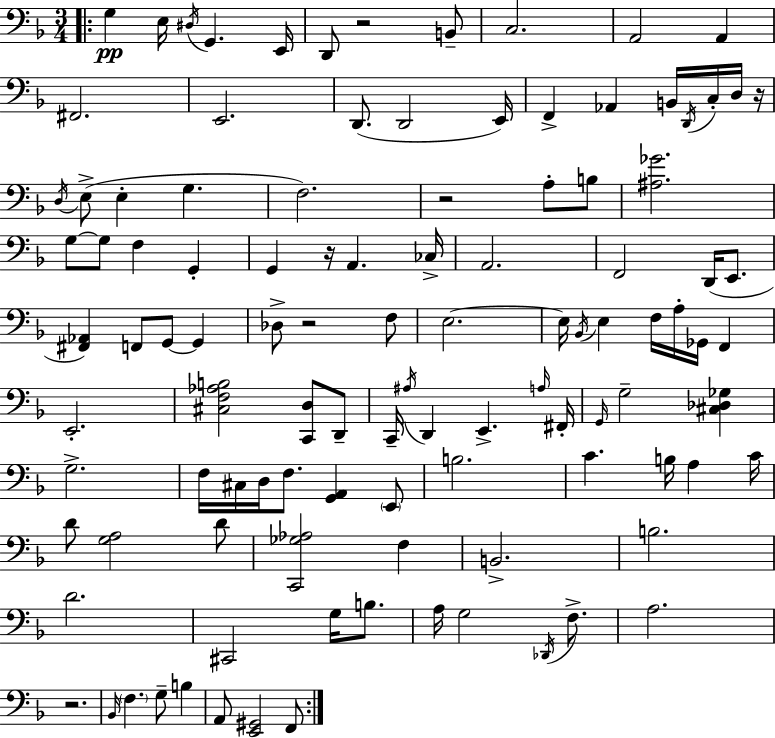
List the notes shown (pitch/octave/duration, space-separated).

G3/q E3/s {D#3/s} G2/q. E2/s D2/e R/h B2/e C3/h. A2/h A2/q F#2/h. E2/h. D2/e. D2/h E2/s F2/q Ab2/q B2/s {D2/s} C3/s D3/s R/s {D3/s} E3/e E3/q G3/q. F3/h. R/h A3/e B3/e [A#3,Gb4]/h. G3/e G3/e F3/q G2/q G2/q R/s A2/q. Cb3/s A2/h. F2/h D2/s E2/e. [F#2,Ab2]/q F2/e G2/e G2/q Db3/e R/h F3/e E3/h. E3/s {Bb2/s} E3/q F3/s A3/s Gb2/s F2/q E2/h. [C#3,F3,Ab3,B3]/h [C2,D3]/e D2/e C2/s {A#3/s} D2/q E2/q. {A3/s} F#2/s {G2/s} G3/h [C#3,Db3,Gb3]/q G3/h. F3/s C#3/s D3/s F3/e. [G2,A2]/q E2/e B3/h. C4/q. B3/s A3/q C4/s D4/e [G3,A3]/h D4/e [C2,Gb3,Ab3]/h F3/q B2/h. B3/h. D4/h. C#2/h G3/s B3/e. A3/s G3/h {Db2/s} F3/e. A3/h. R/h. {Bb2/s} F3/q. G3/e B3/q A2/e [E2,G#2]/h F2/e